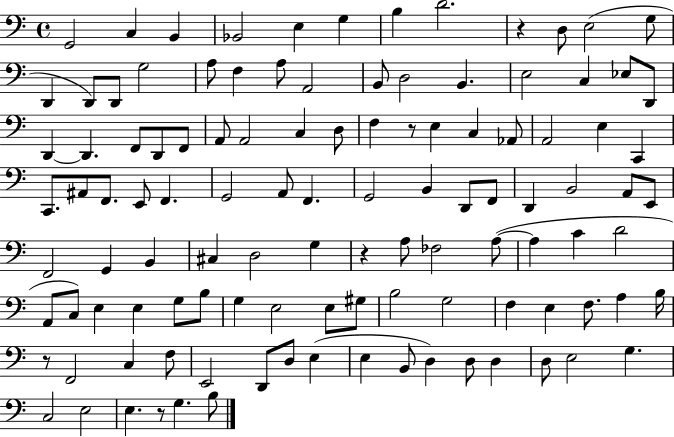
X:1
T:
M:C
L:1/8
K:C clef=bass
G,,4 C,2 B,,2 | _B,,4 E,2 G,2 | B,2 D6 | z2 D, (E,4 G, |
D,,2 D,,) D,, G,4 | A, F,2 A, A,,4 | B,, D,4 B,,3 | E,4 C,2 _E, D,, |
D,,2- D,,3 F,, D,, F,, | A,, A,,4 C,2 D, | F,2 z E,2 C,2 _A,, | A,,4 E,2 C,,2 |
C,,3/2 ^A,, F,,3/2 E,, F,,3 | G,,4 A,, F,,3 | G,,4 B,,2 D,, F,, | D,,2 B,,4 A,, E,, |
F,,4 G,,2 B,,2 | ^C,2 D,4 G,2 | z2 A, _F,4 (A,- | A,2 C2 D4 |
A,, C,) E,2 E,2 G, B, | G,2 E,4 E, ^G, | B,4 G,4 | F,2 E,2 F,3/2 A,2 B,/2 |
z F,,4 C,2 F, | E,,4 D,, D, (E,2 | E,2 B,, D,2) D, D,2 | D, E,4 G,3 |
C,4 E,4 | E,3 z G,3 B, |]